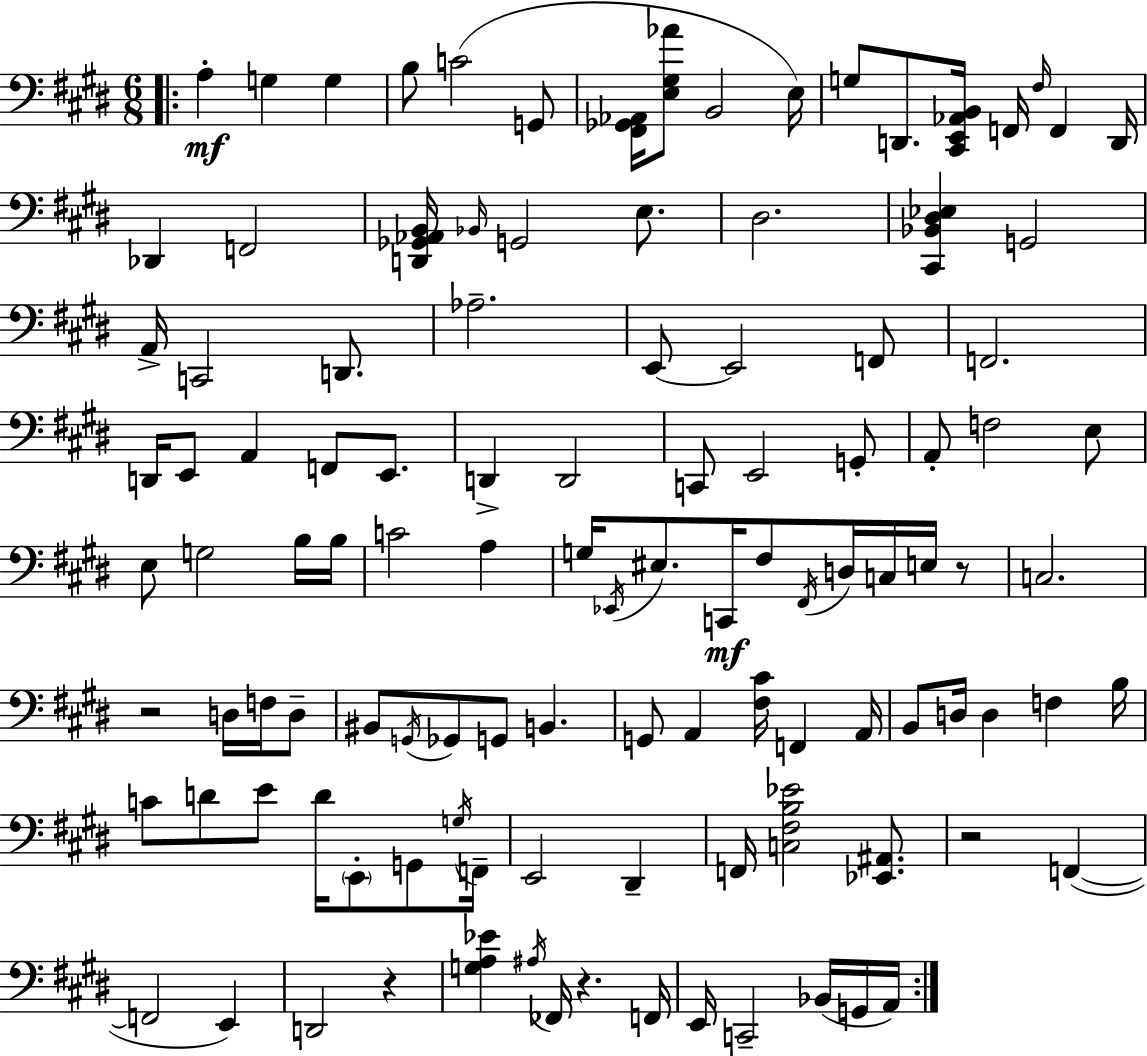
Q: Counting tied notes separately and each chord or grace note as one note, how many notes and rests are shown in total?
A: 112